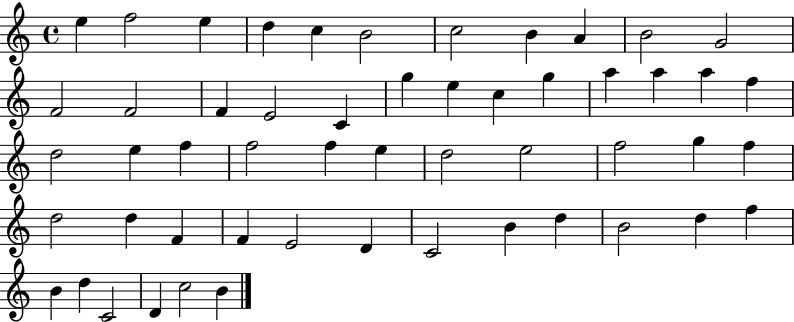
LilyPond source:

{
  \clef treble
  \time 4/4
  \defaultTimeSignature
  \key c \major
  e''4 f''2 e''4 | d''4 c''4 b'2 | c''2 b'4 a'4 | b'2 g'2 | \break f'2 f'2 | f'4 e'2 c'4 | g''4 e''4 c''4 g''4 | a''4 a''4 a''4 f''4 | \break d''2 e''4 f''4 | f''2 f''4 e''4 | d''2 e''2 | f''2 g''4 f''4 | \break d''2 d''4 f'4 | f'4 e'2 d'4 | c'2 b'4 d''4 | b'2 d''4 f''4 | \break b'4 d''4 c'2 | d'4 c''2 b'4 | \bar "|."
}